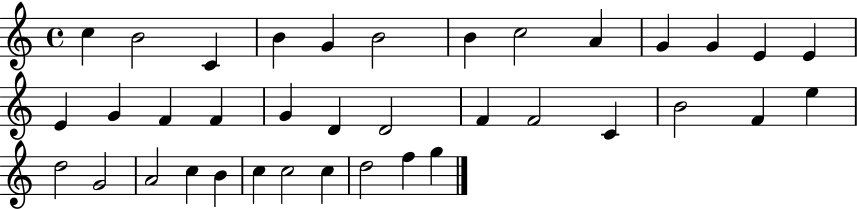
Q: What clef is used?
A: treble